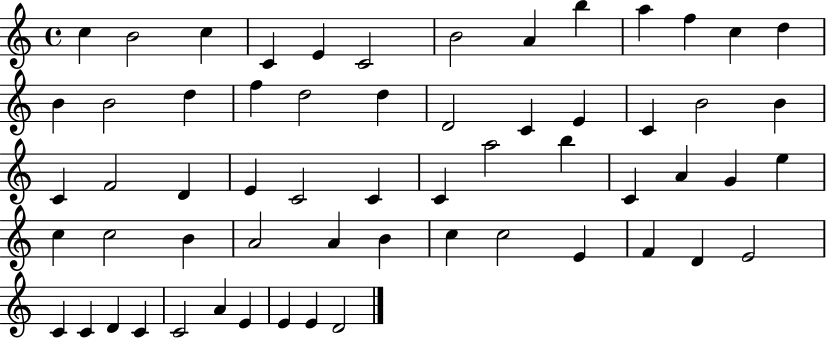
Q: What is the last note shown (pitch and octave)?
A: D4